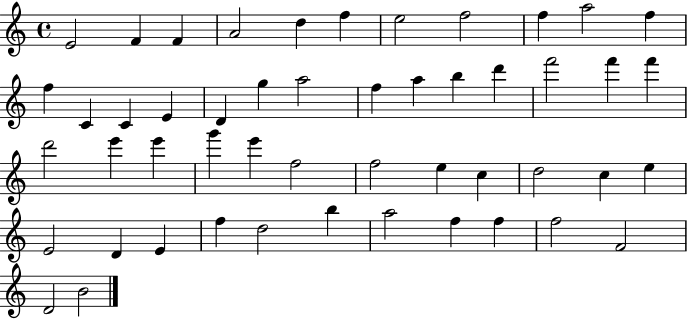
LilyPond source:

{
  \clef treble
  \time 4/4
  \defaultTimeSignature
  \key c \major
  e'2 f'4 f'4 | a'2 d''4 f''4 | e''2 f''2 | f''4 a''2 f''4 | \break f''4 c'4 c'4 e'4 | d'4 g''4 a''2 | f''4 a''4 b''4 d'''4 | f'''2 f'''4 f'''4 | \break d'''2 e'''4 e'''4 | g'''4 e'''4 f''2 | f''2 e''4 c''4 | d''2 c''4 e''4 | \break e'2 d'4 e'4 | f''4 d''2 b''4 | a''2 f''4 f''4 | f''2 f'2 | \break d'2 b'2 | \bar "|."
}